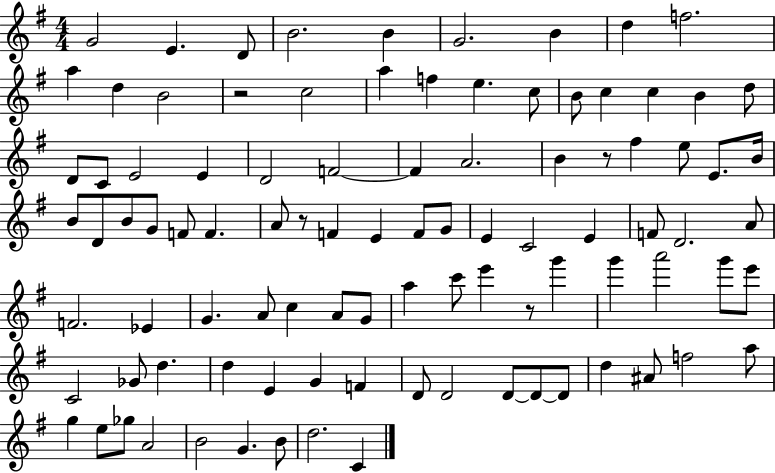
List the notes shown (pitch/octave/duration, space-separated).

G4/h E4/q. D4/e B4/h. B4/q G4/h. B4/q D5/q F5/h. A5/q D5/q B4/h R/h C5/h A5/q F5/q E5/q. C5/e B4/e C5/q C5/q B4/q D5/e D4/e C4/e E4/h E4/q D4/h F4/h F4/q A4/h. B4/q R/e F#5/q E5/e E4/e. B4/s B4/e D4/e B4/e G4/e F4/e F4/q. A4/e R/e F4/q E4/q F4/e G4/e E4/q C4/h E4/q F4/e D4/h. A4/e F4/h. Eb4/q G4/q. A4/e C5/q A4/e G4/e A5/q C6/e E6/q R/e G6/q G6/q A6/h G6/e E6/e C4/h Gb4/e D5/q. D5/q E4/q G4/q F4/q D4/e D4/h D4/e D4/e D4/e D5/q A#4/e F5/h A5/e G5/q E5/e Gb5/e A4/h B4/h G4/q. B4/e D5/h. C4/q